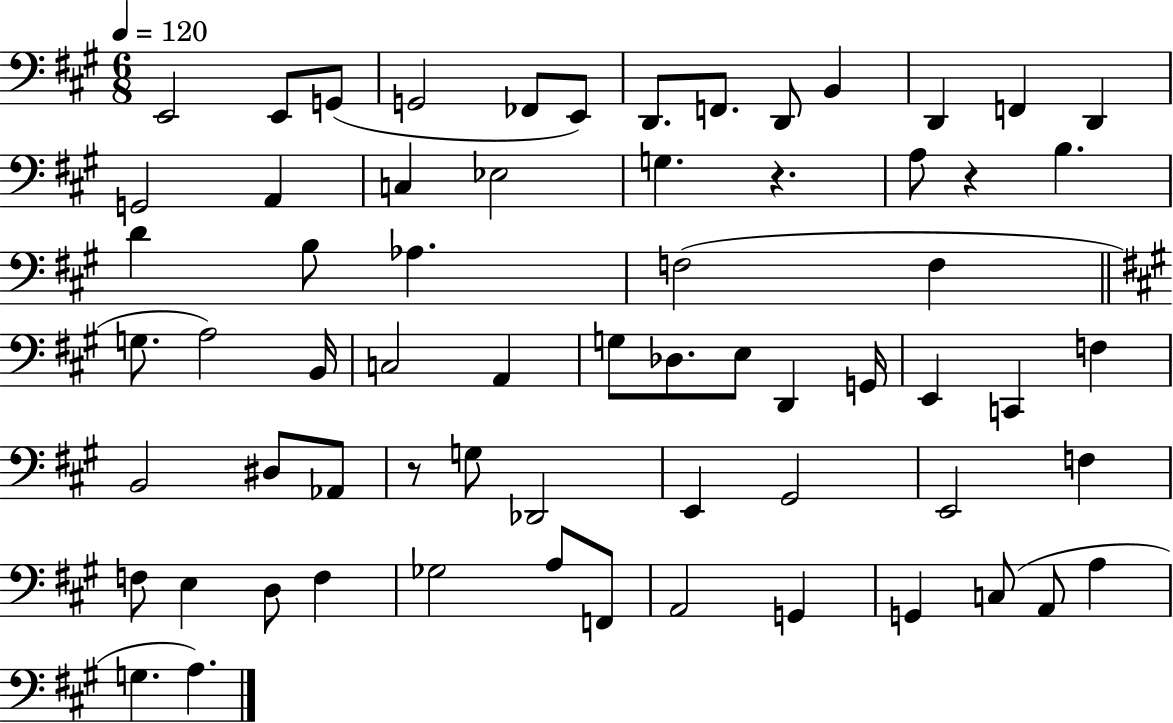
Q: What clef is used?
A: bass